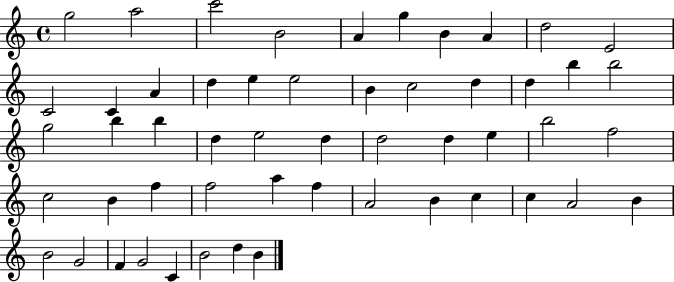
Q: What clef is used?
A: treble